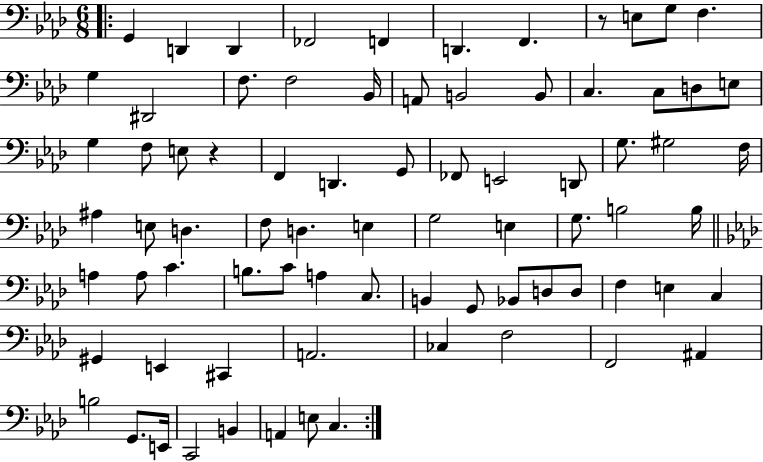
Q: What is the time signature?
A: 6/8